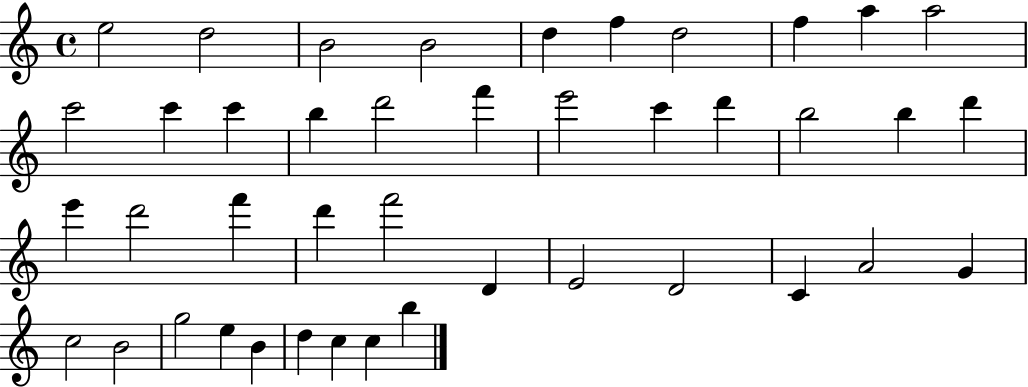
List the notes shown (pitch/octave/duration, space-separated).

E5/h D5/h B4/h B4/h D5/q F5/q D5/h F5/q A5/q A5/h C6/h C6/q C6/q B5/q D6/h F6/q E6/h C6/q D6/q B5/h B5/q D6/q E6/q D6/h F6/q D6/q F6/h D4/q E4/h D4/h C4/q A4/h G4/q C5/h B4/h G5/h E5/q B4/q D5/q C5/q C5/q B5/q